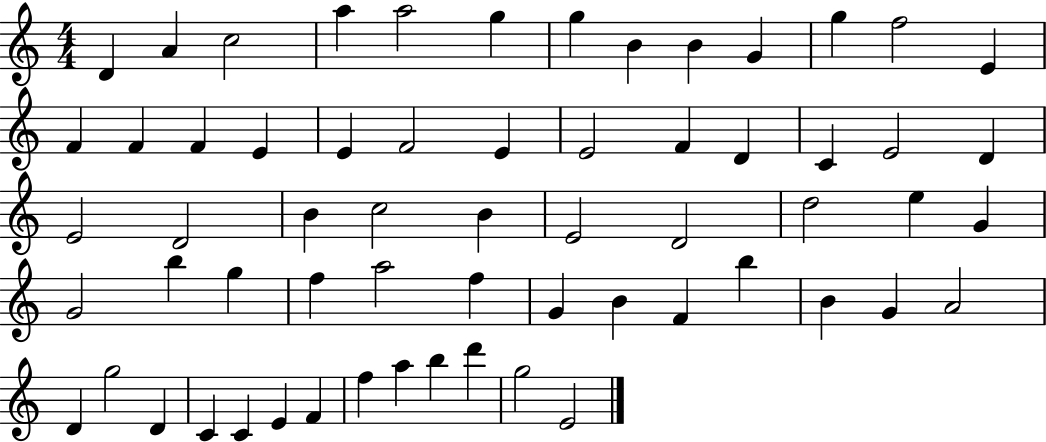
D4/q A4/q C5/h A5/q A5/h G5/q G5/q B4/q B4/q G4/q G5/q F5/h E4/q F4/q F4/q F4/q E4/q E4/q F4/h E4/q E4/h F4/q D4/q C4/q E4/h D4/q E4/h D4/h B4/q C5/h B4/q E4/h D4/h D5/h E5/q G4/q G4/h B5/q G5/q F5/q A5/h F5/q G4/q B4/q F4/q B5/q B4/q G4/q A4/h D4/q G5/h D4/q C4/q C4/q E4/q F4/q F5/q A5/q B5/q D6/q G5/h E4/h